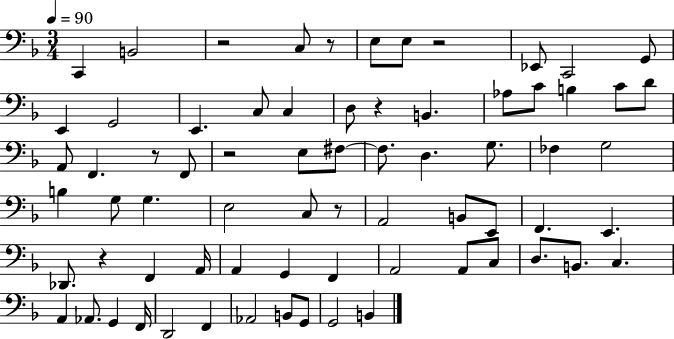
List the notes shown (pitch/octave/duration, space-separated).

C2/q B2/h R/h C3/e R/e E3/e E3/e R/h Eb2/e C2/h G2/e E2/q G2/h E2/q. C3/e C3/q D3/e R/q B2/q. Ab3/e C4/e B3/q C4/e D4/e A2/e F2/q. R/e F2/e R/h E3/e F#3/e F#3/e. D3/q. G3/e. Fb3/q G3/h B3/q G3/e G3/q. E3/h C3/e R/e A2/h B2/e E2/e F2/q. E2/q. Db2/e. R/q F2/q A2/s A2/q G2/q F2/q A2/h A2/e C3/e D3/e. B2/e. C3/q. A2/q Ab2/e. G2/q F2/s D2/h F2/q Ab2/h B2/e G2/e G2/h B2/q